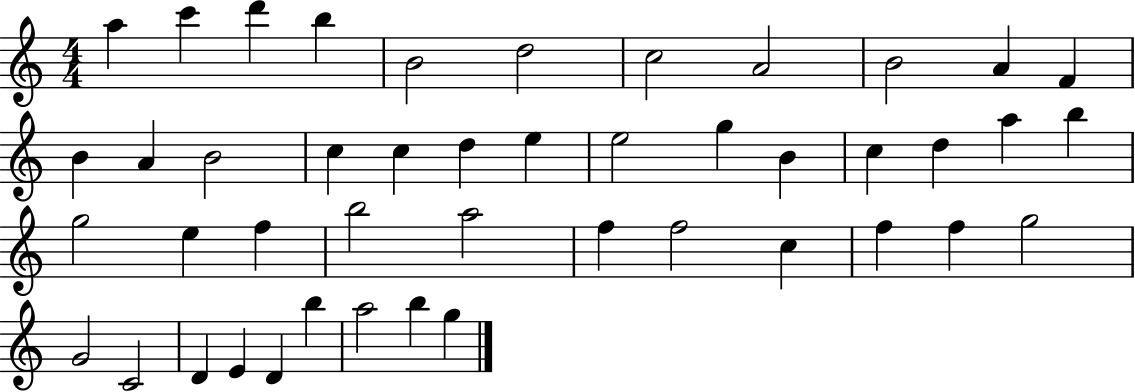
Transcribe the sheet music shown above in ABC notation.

X:1
T:
M:4/4
L:1/8
K:C
a2 c'2 d'2 b2 | B4 d4 | c4 A4 | B4 A2 F2 |
B2 A2 B4 | c2 c2 d2 e2 | e4 g2 B2 | c2 d2 a2 b2 |
g4 e2 f2 | b4 a4 | f2 f4 c2 | f2 f2 g4 |
G4 C4 | D2 E2 D2 b2 | a4 b2 g2 |]